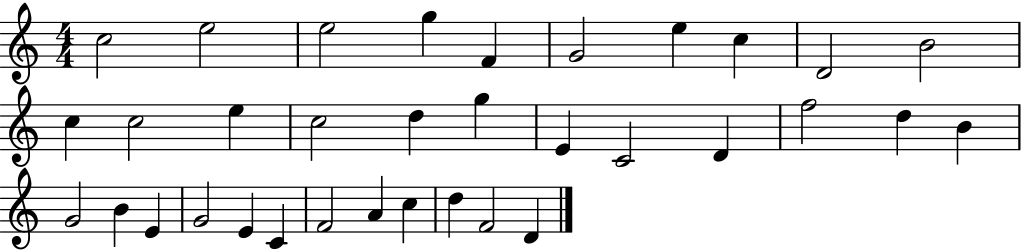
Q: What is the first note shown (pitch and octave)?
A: C5